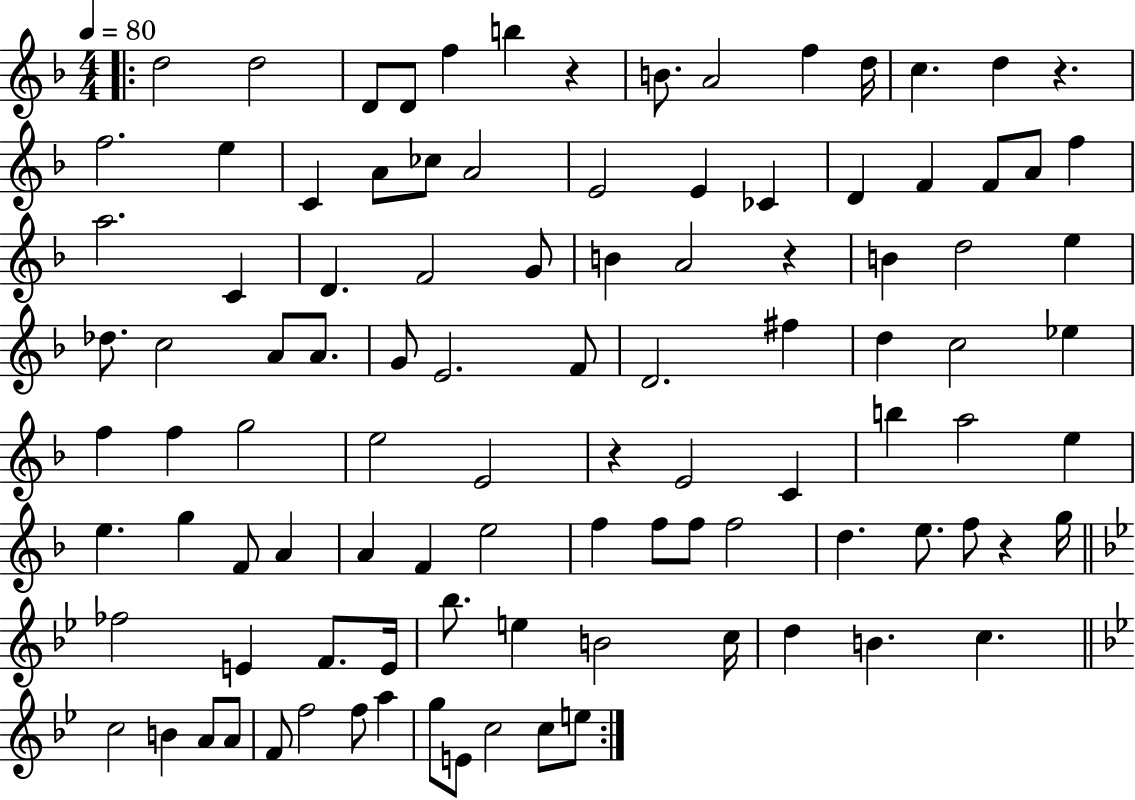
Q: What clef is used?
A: treble